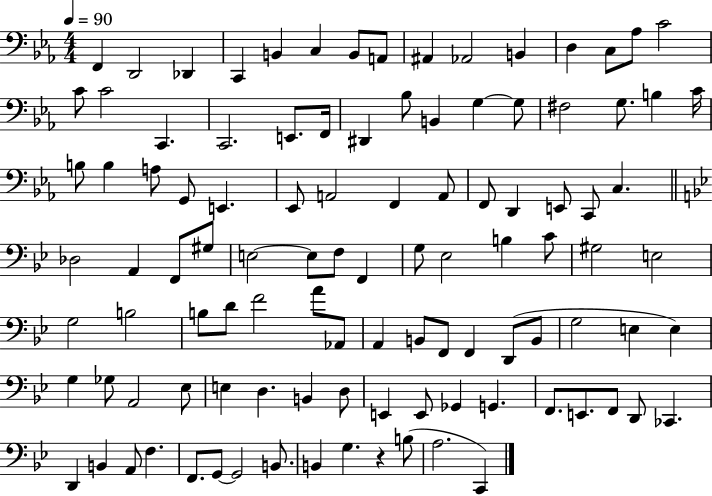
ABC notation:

X:1
T:
M:4/4
L:1/8
Q:1/4=90
K:Eb clef=bass
F,,2 D,,4 _D,,2 | C,,2 =B,,2 C,2 =B,, =A,, | ^A,,2 _A,,4 =B,,2 | D,2 C, A, C4 |
C C4 C,,3 | C,,6 =E,,3/2 F,,/2 | ^D,,2 B, =B,,2 G,2- G, | ^F,4 G,3/2 =B,2 C/2 |
=B, =B,2 =A, G,, =E,,3 | E,, =A,,4 F,,2 =A,, | F,, D,,2 =E,, C,, C,3 ||
K:Bb clef=bass
_D,4 A,,2 F,, ^G, | =E,4- =E, F, F,,2 | G, E,4 =B,2 C | ^G,4 =E,4 |
G,4 =B,4 | =B, D F4 A _A,, | A,,2 =B,, F,, F,,2 (D,, =B,, | G,4 =E,2 =E,2) |
G,2 _G, A,,4 E, | =E,2 D,3 =B,,2 D, | =E,,2 =E,, _G,,2 =G,,3 | F,,3/2 =E,,3/2 F,, D,, _C,,3 |
D,,2 =B,,2 A,, F,3 | F,,3/2 G,,- G,,4 =B,,3/2 | =B,,2 G,3 z2 (=B, | A,6 C,,2) |]